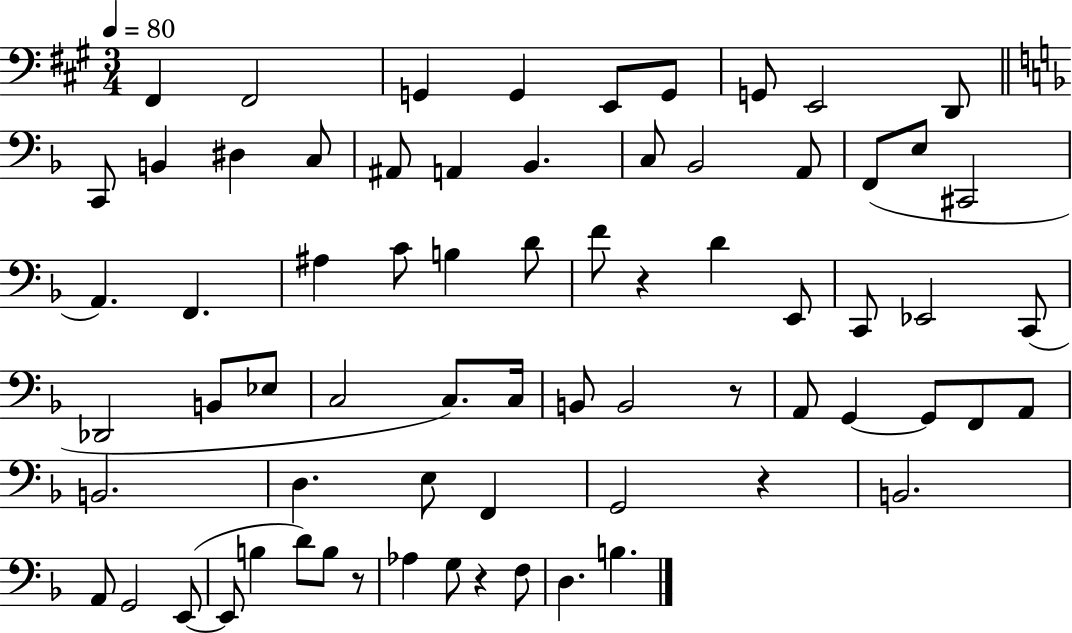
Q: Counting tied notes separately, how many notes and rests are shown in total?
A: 70